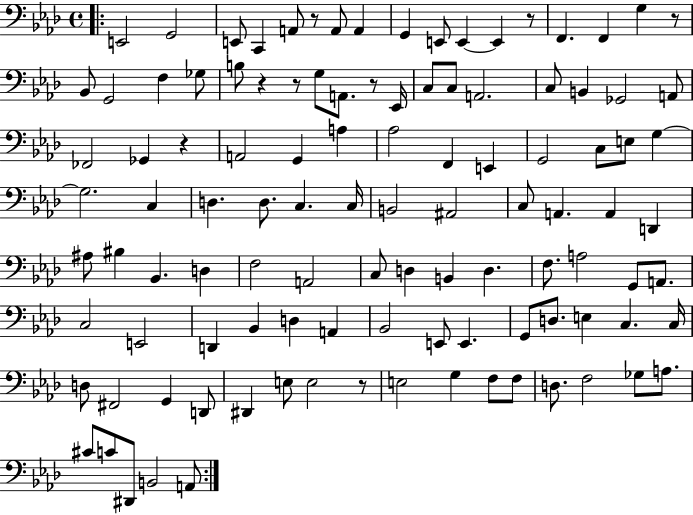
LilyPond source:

{
  \clef bass
  \time 4/4
  \defaultTimeSignature
  \key aes \major
  \repeat volta 2 { \bar ".|:" e,2 g,2 | e,8 c,4 a,8 r8 a,8 a,4 | g,4 e,8 e,4~ e,4 r8 | f,4. f,4 g4 r8 | \break bes,8 g,2 f4 ges8 | b8 r4 r8 g8 a,8. r8 ees,16 | c8 c8 a,2. | c8 b,4 ges,2 a,8 | \break fes,2 ges,4 r4 | a,2 g,4 a4 | aes2 f,4 e,4 | g,2 c8 e8 g4~ | \break g2. c4 | d4. d8. c4. c16 | b,2 ais,2 | c8 a,4. a,4 d,4 | \break ais8 bis4 bes,4. d4 | f2 a,2 | c8 d4 b,4 d4. | f8. a2 g,8 a,8. | \break c2 e,2 | d,4 bes,4 d4 a,4 | bes,2 e,8 e,4. | g,8 d8. e4 c4. c16 | \break d8 fis,2 g,4 d,8 | dis,4 e8 e2 r8 | e2 g4 f8 f8 | d8. f2 ges8 a8. | \break cis'8 c'8 dis,8 b,2 a,8 | }
}